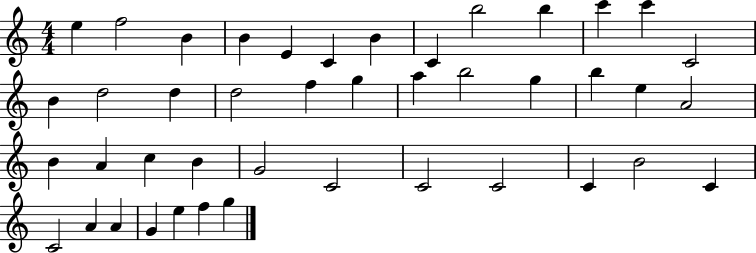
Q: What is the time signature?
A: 4/4